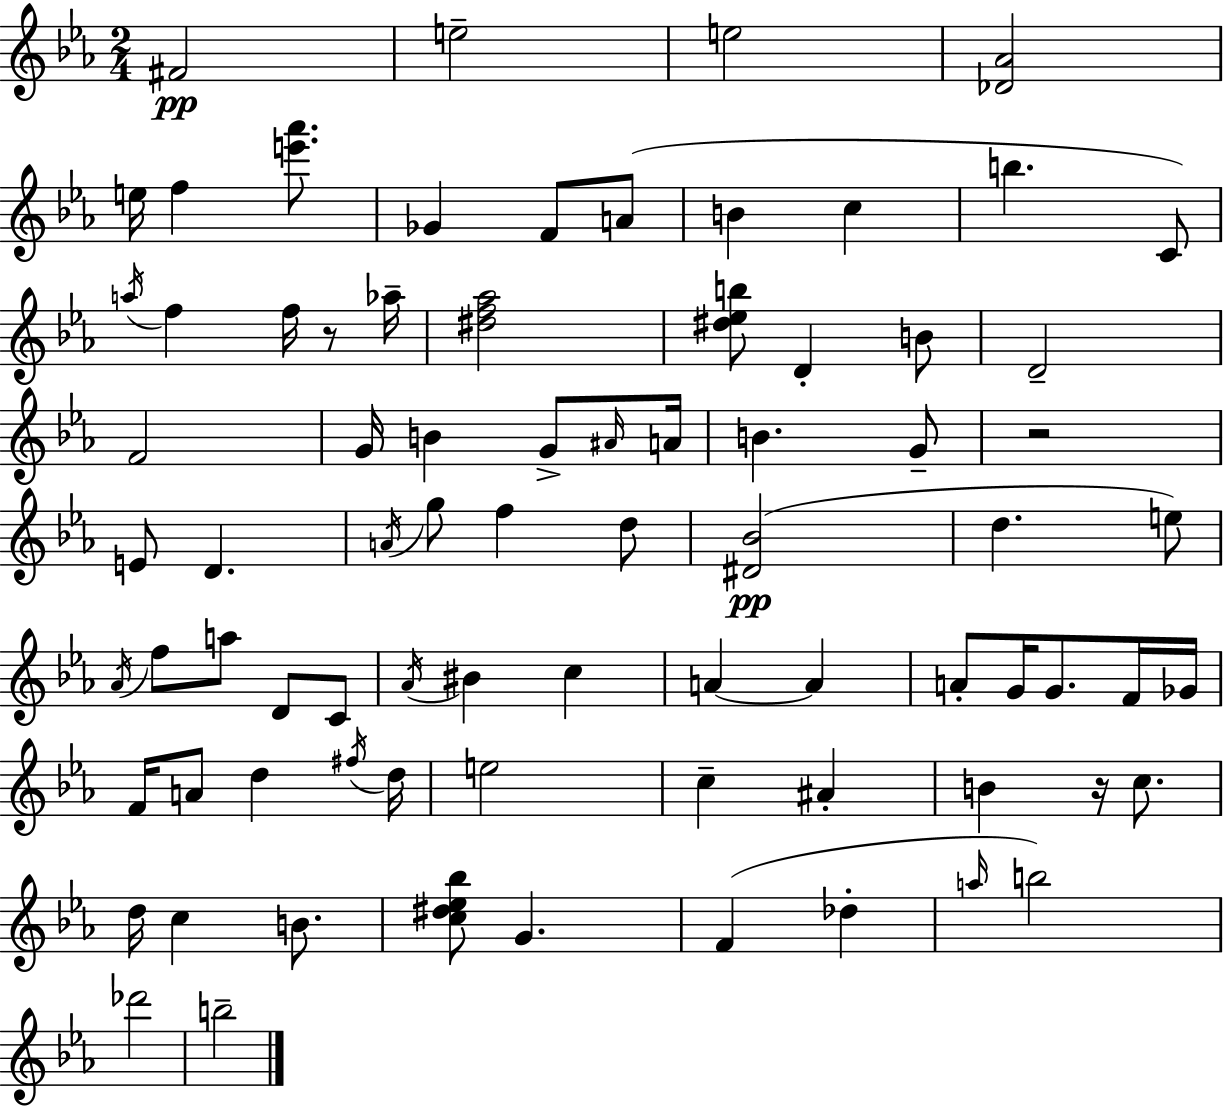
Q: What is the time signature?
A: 2/4